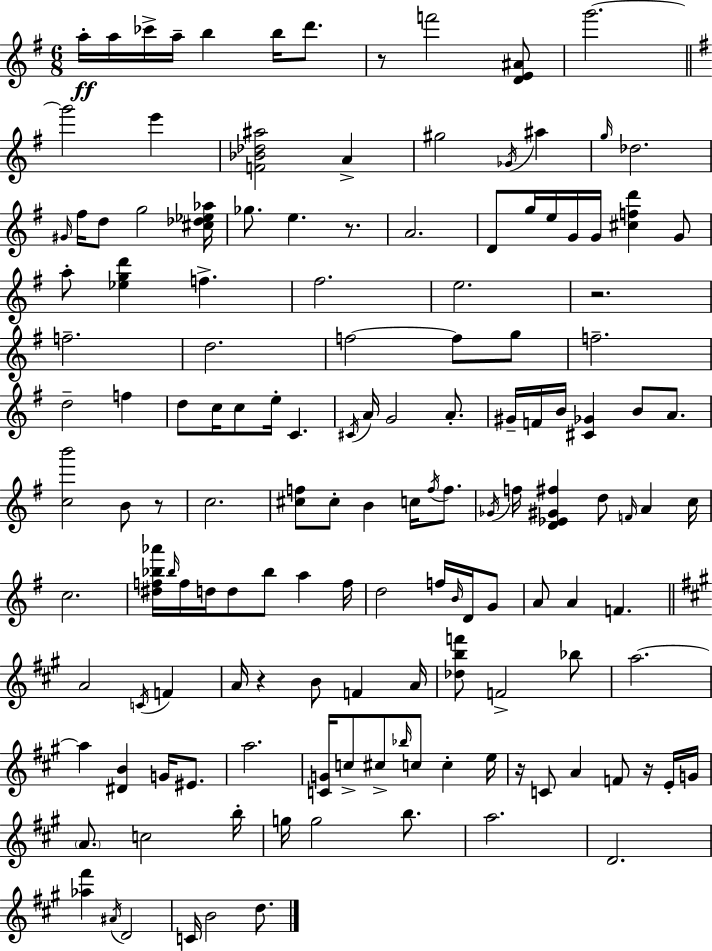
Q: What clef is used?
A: treble